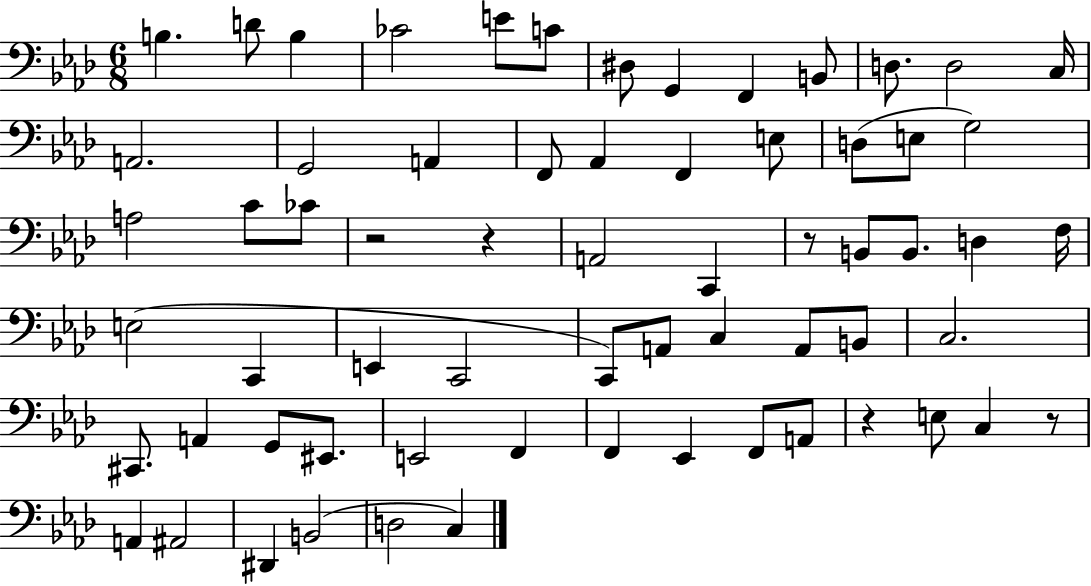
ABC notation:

X:1
T:
M:6/8
L:1/8
K:Ab clef=bass
=B,3 =D =B,2 | _C4 =E =C | ^D, G,,2 F,,2 =B,, | =D,3/2 =D,4 C,/2 |
=A,,6 | G,,4 =A,,2 | F,, A,,2 F,,2 =E, | (=D, =E, G,4) |
=A,4 C _C | z4 z2 | =A,,4 C,,2 | z =B,, =B,,3/2 =D,2 F,/2 |
(=E,4 C,,2 | =E,,2 C,,4 | C,,) =A,, C,2 =A,, =B,, | C,6 |
^C,,3/2 =A,,2 G,, ^E,,3/2 | =E,,4 F,,2 | F,,2 E,,2 F,, =A,, | z2 =E, C,2 z |
=A,,2 ^A,,4 | ^D,,2 (=B,,4 | =D,4 C,2) |]